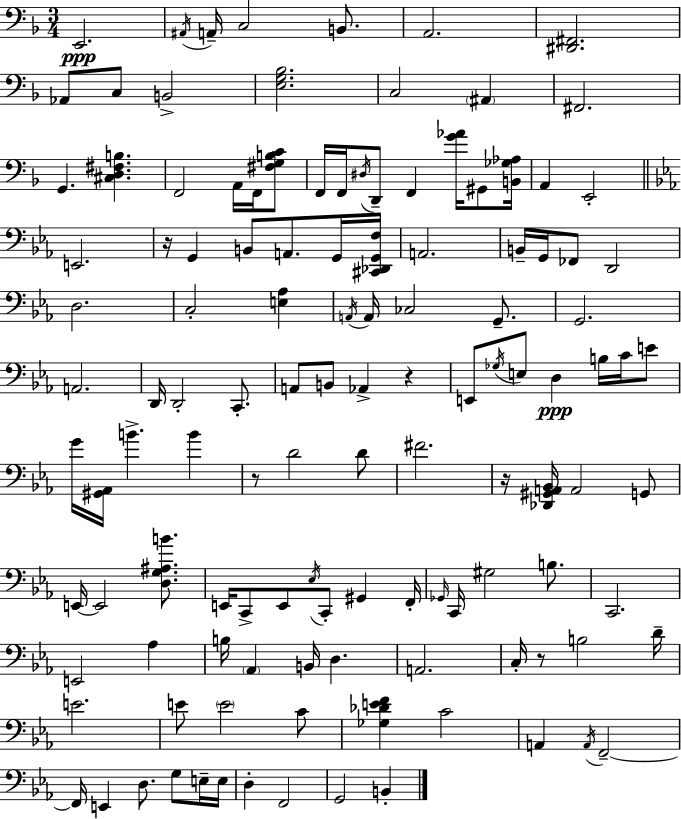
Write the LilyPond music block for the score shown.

{
  \clef bass
  \numericTimeSignature
  \time 3/4
  \key f \major
  e,2.\ppp | \acciaccatura { ais,16 } a,16-- c2 b,8. | a,2. | <dis, fis,>2. | \break aes,8 c8 b,2-> | <e g bes>2. | c2 \parenthesize ais,4 | fis,2. | \break g,4. <cis d fis b>4. | f,2 a,16 f,16 <fis g b c'>8 | f,16 f,16 \acciaccatura { dis16 } d,8-- f,4 <g' aes'>16 gis,8 <b, ges aes>16 | a,4 e,2-. | \break \bar "||" \break \key ees \major e,2. | r16 g,4 b,8 a,8. g,16 <cis, des, g, f>16 | a,2. | b,16-- g,16 fes,8 d,2 | \break d2. | c2-. <e aes>4 | \acciaccatura { a,16 } a,16 ces2 g,8.-- | g,2. | \break a,2. | d,16 d,2-. c,8.-. | a,8 b,8 aes,4-> r4 | e,8 \acciaccatura { ges16 } e8 d4\ppp b16 c'16 e'8 | \break g'16 <gis, aes,>16 b'4.-> b'4 | r8 d'2 d'8 | fis'2. | r16 <des, gis, a, bes,>16 a,2 g,8 | \break e,16~ e,2 <d g ais b'>8. | e,16 c,8-> e,8 \acciaccatura { ees16 } c,8-. gis,4 f,16-. | \grace { ges,16 } c,16 gis2 b8. | c,2. | \break e,2 aes4 | b16 \parenthesize aes,4 b,16 d4. | a,2. | c16-. r8 b2 d'16-- | \break e'2. | e'8 \parenthesize e'2 c'8 | <ges des' e' f'>4 c'2 | a,4 \acciaccatura { a,16 } f,2--~ | \break f,16 e,4 d8. g8 e16-- e16 | d4-. f,2 | g,2 b,4-. | \bar "|."
}